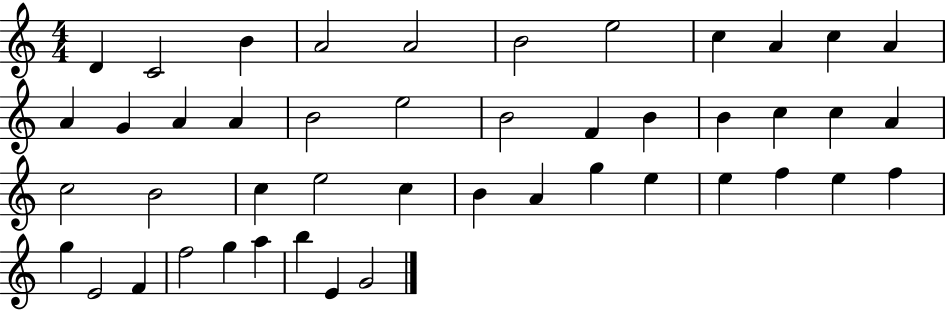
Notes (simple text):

D4/q C4/h B4/q A4/h A4/h B4/h E5/h C5/q A4/q C5/q A4/q A4/q G4/q A4/q A4/q B4/h E5/h B4/h F4/q B4/q B4/q C5/q C5/q A4/q C5/h B4/h C5/q E5/h C5/q B4/q A4/q G5/q E5/q E5/q F5/q E5/q F5/q G5/q E4/h F4/q F5/h G5/q A5/q B5/q E4/q G4/h